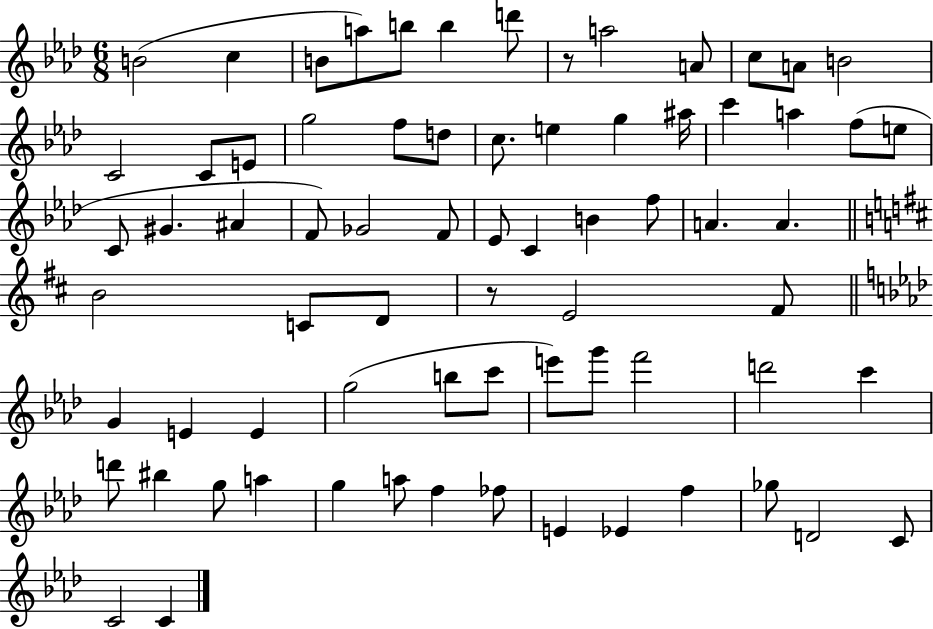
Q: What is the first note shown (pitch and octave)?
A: B4